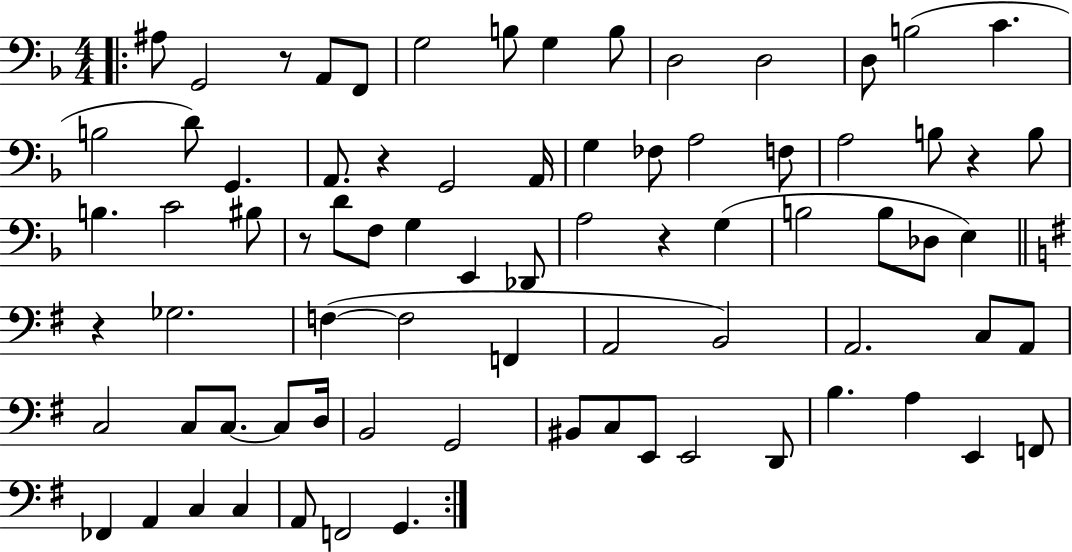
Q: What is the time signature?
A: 4/4